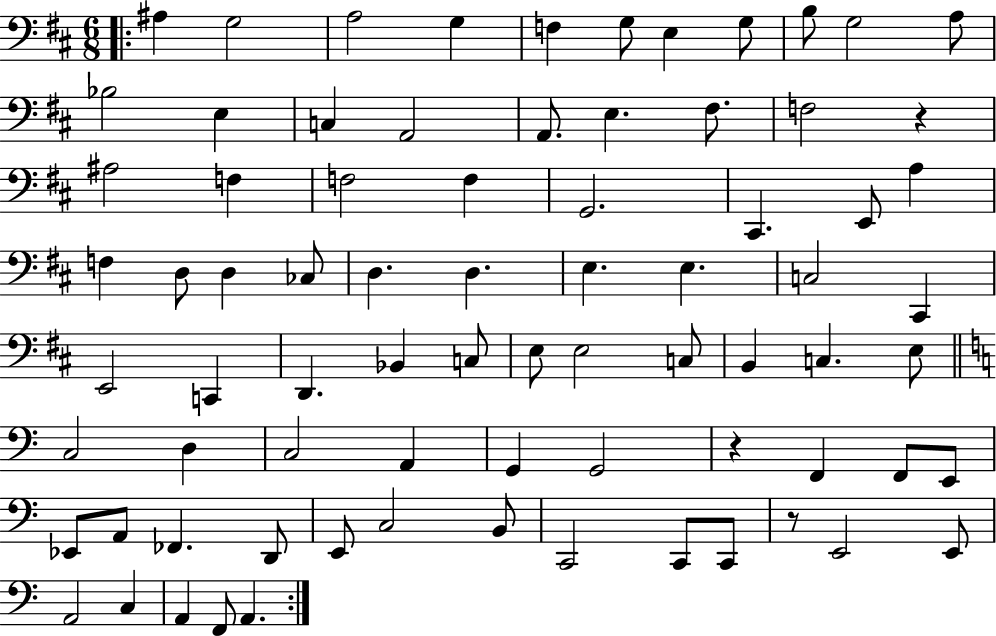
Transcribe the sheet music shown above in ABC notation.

X:1
T:
M:6/8
L:1/8
K:D clef=bass
|: ^A,2 G,4 | A,4 G,2 | =F,2 G, E,2 G, | B, G,4 A, |
_B,4 E,2 | =C,2 A,,4 | A,,3/2 E,3 F,3/2 | =F,4 z2 |
^A,4 =F,2 | =F,4 =F,2 | G,,6 | C,,3 E,, A,2 |
=F,2 D, D,2 _C, | D,3 D,3 | E,3 E,3 | =C,4 ^C,,2 |
E,,4 =C,,2 | D,,3 _B,,2 =C, | E, E,4 =C, | B,,2 =C,3 E, ||
K:C clef=bass
C,4 D,2 | C,4 A,,2 | G,,2 G,,4 | z2 F,,2 F,, E,, |
_E,, A,, _F,,3 D,, | E,, C,4 B,, | C,,4 C,, C,, | z E,,4 E,, |
A,,4 C,2 | A,,2 F,, A,,3 :|